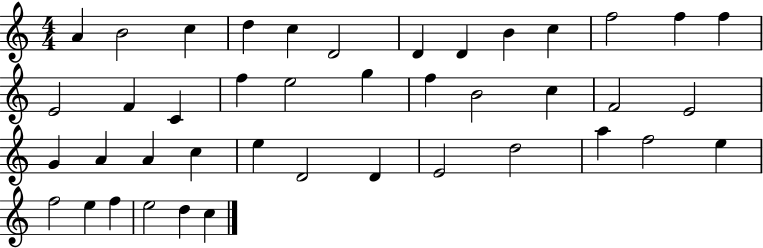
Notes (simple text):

A4/q B4/h C5/q D5/q C5/q D4/h D4/q D4/q B4/q C5/q F5/h F5/q F5/q E4/h F4/q C4/q F5/q E5/h G5/q F5/q B4/h C5/q F4/h E4/h G4/q A4/q A4/q C5/q E5/q D4/h D4/q E4/h D5/h A5/q F5/h E5/q F5/h E5/q F5/q E5/h D5/q C5/q